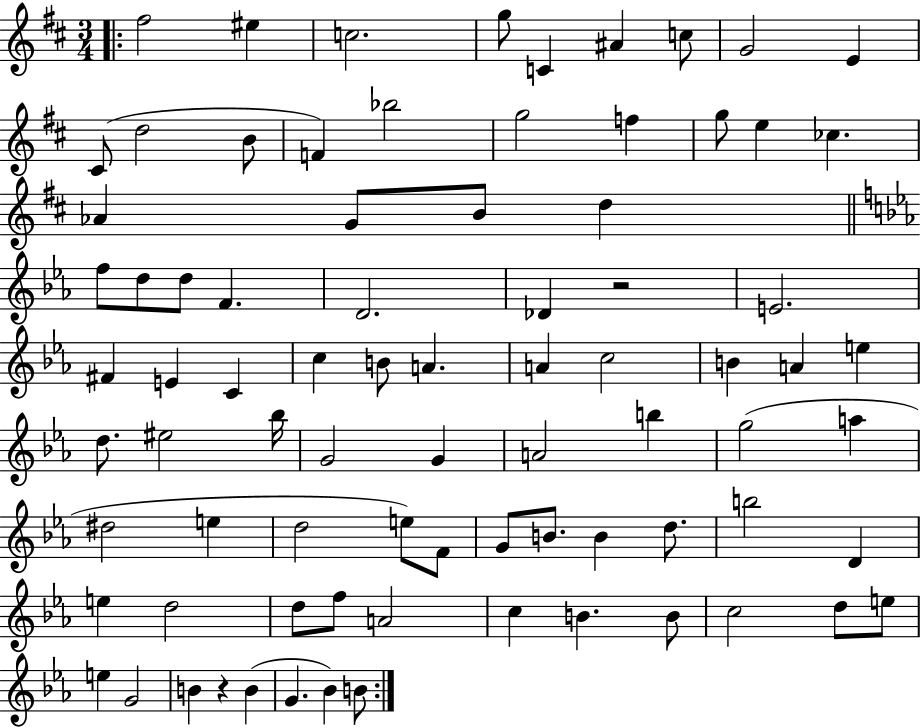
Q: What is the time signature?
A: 3/4